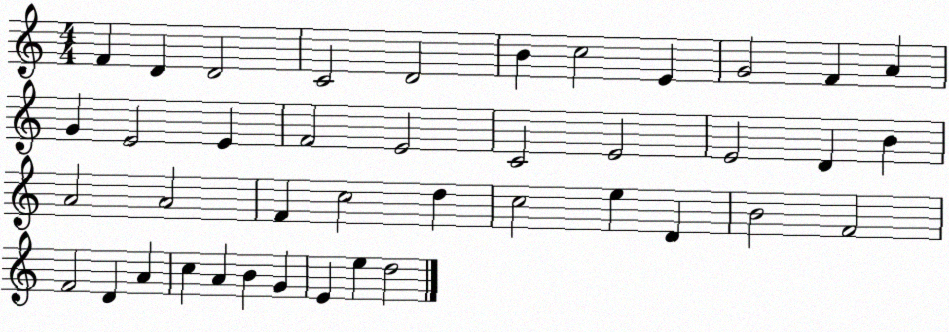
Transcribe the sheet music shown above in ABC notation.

X:1
T:
M:4/4
L:1/8
K:C
F2 D2 D4 | C4 D4 | B2 c4 E2 | G4 F2 A2 |
G2 E4 E2 | F4 E4 | C4 E4 | E4 D2 B2 |
A4 A4 | F2 c4 d2 | c4 e2 D2 | B4 F4 |
F4 D2 A2 | c2 A2 B2 G2 | E2 e2 d4 |]